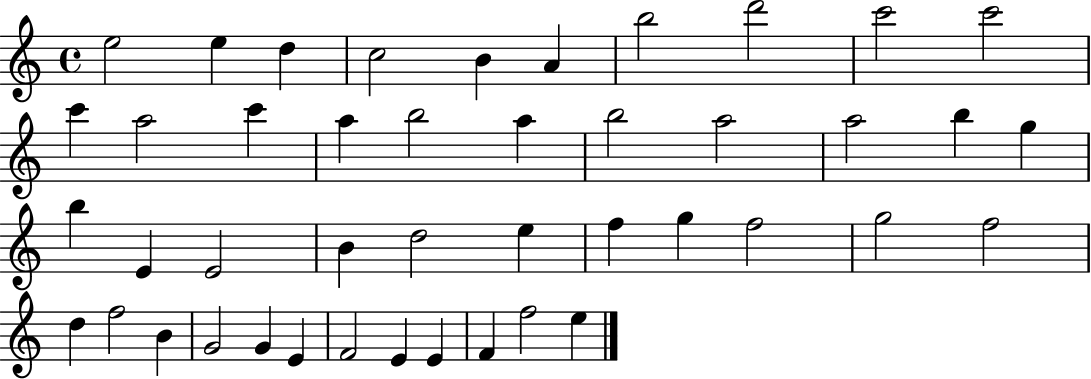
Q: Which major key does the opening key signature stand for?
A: C major